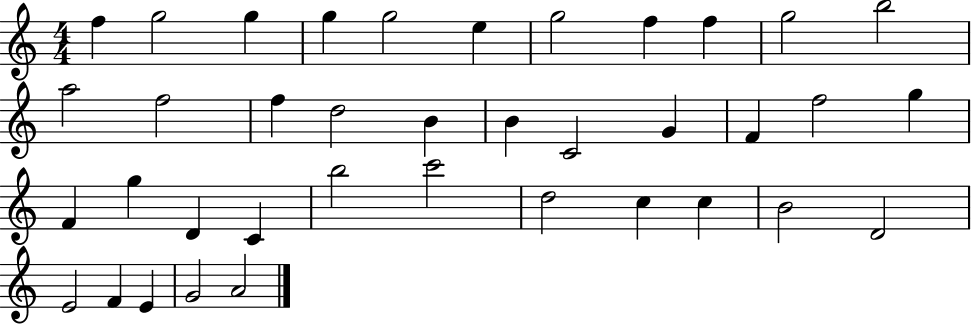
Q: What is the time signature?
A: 4/4